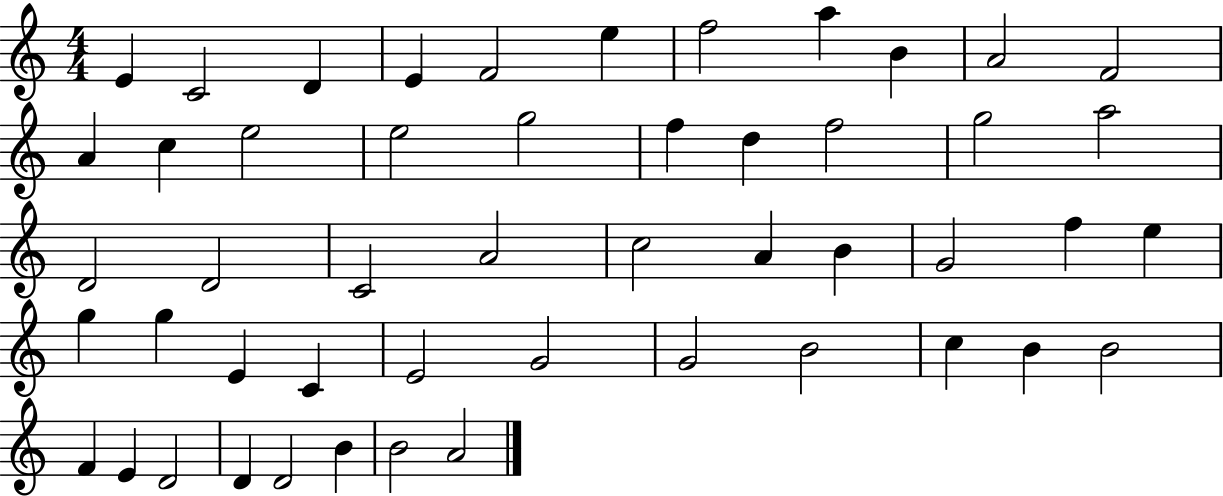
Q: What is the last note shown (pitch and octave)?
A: A4